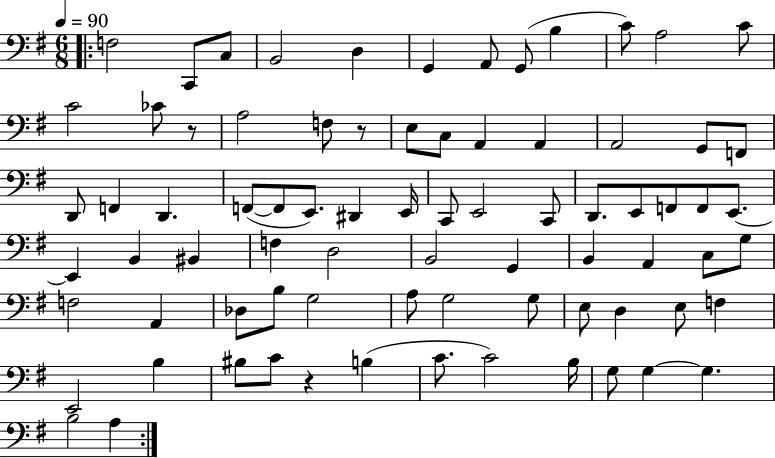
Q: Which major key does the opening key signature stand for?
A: G major